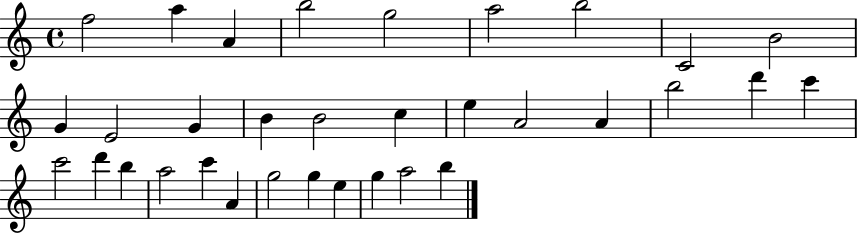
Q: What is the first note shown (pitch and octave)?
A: F5